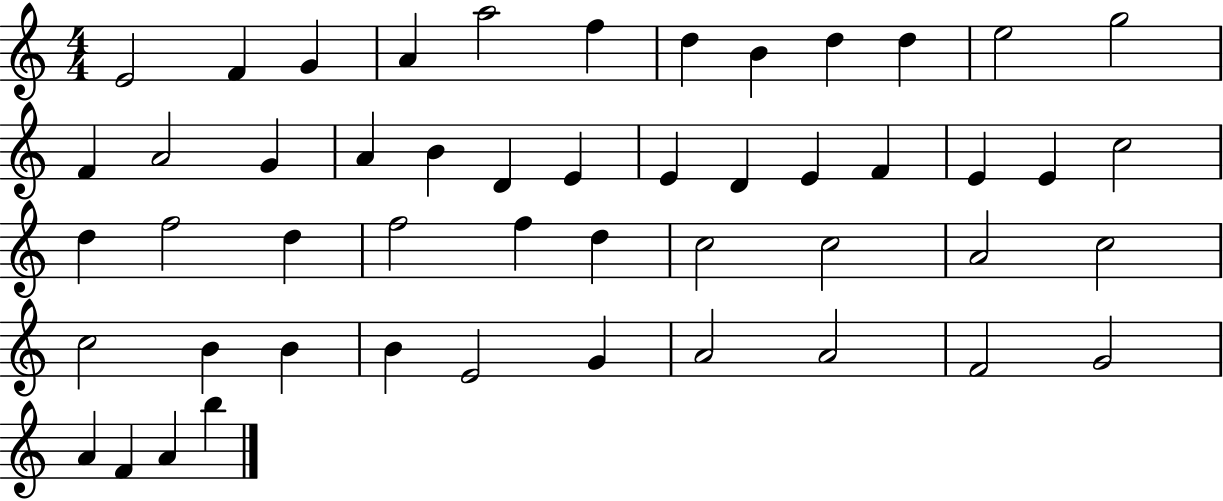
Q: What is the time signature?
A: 4/4